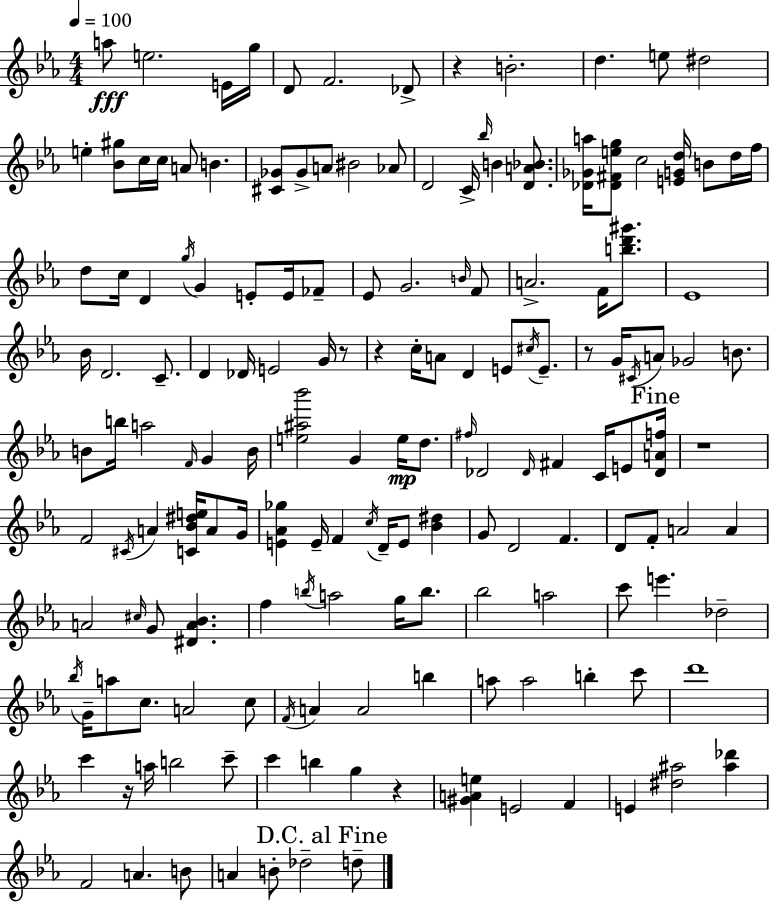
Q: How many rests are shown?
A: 7